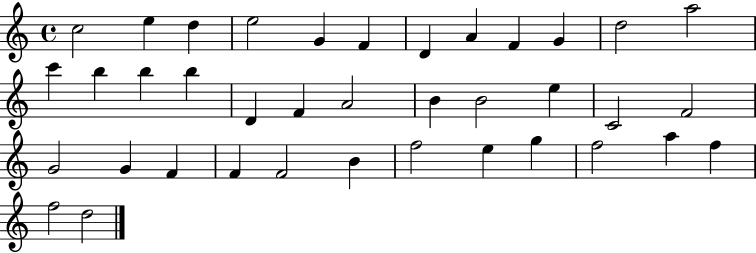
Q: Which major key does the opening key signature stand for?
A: C major